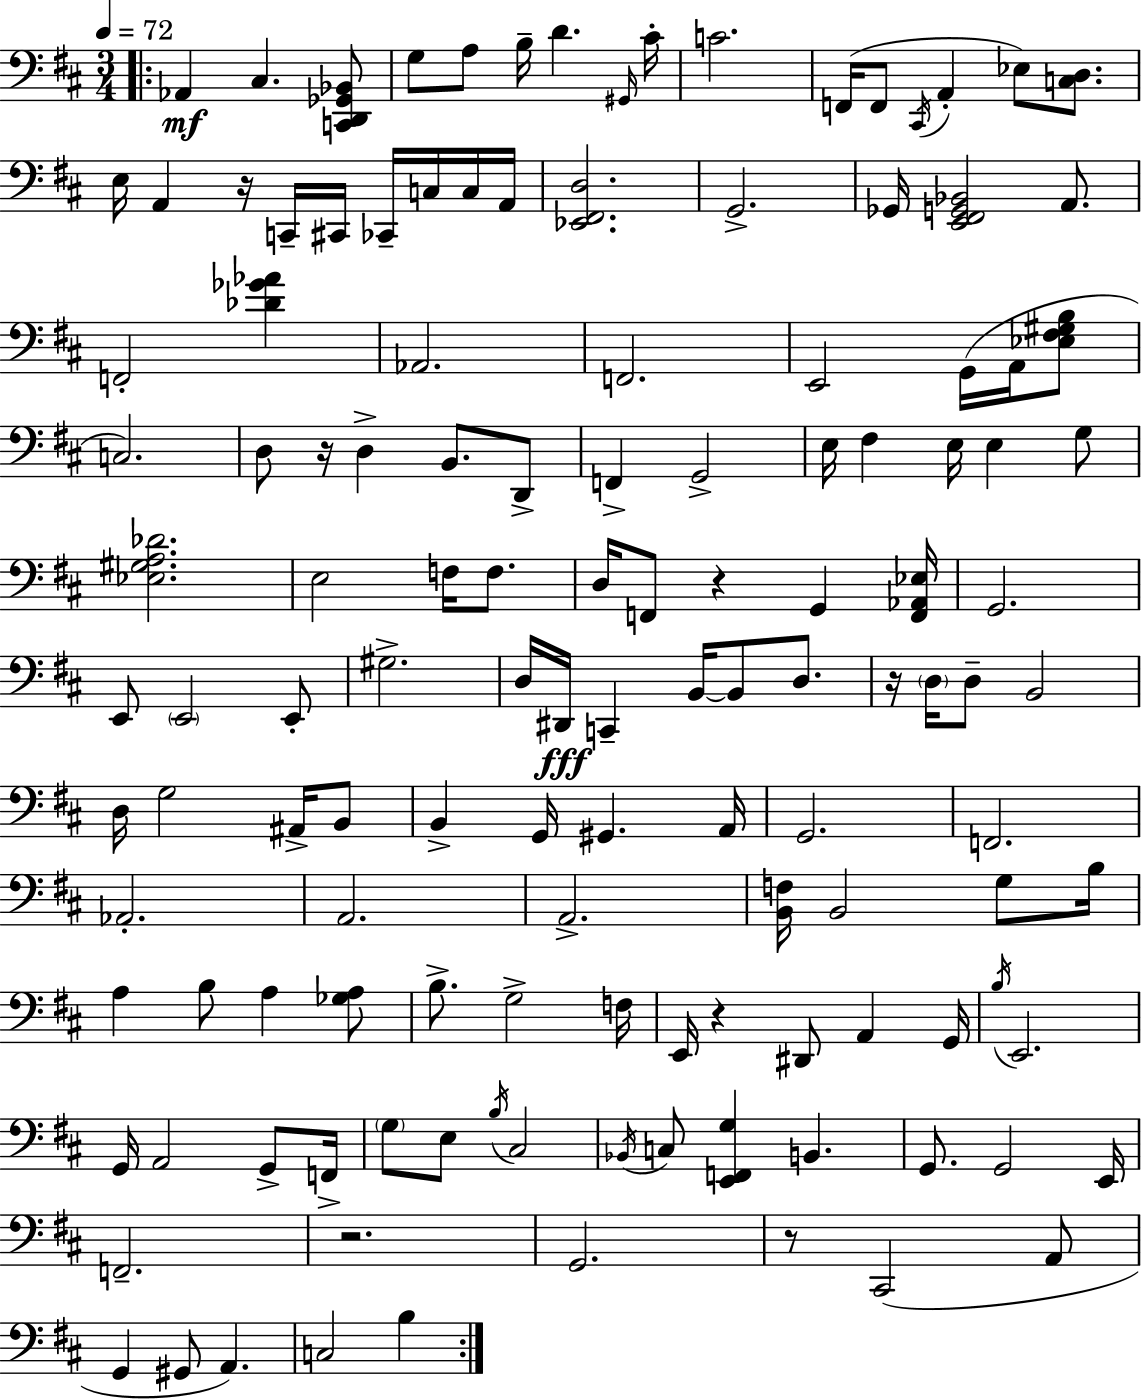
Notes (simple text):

Ab2/q C#3/q. [C2,D2,Gb2,Bb2]/e G3/e A3/e B3/s D4/q. {G#2/s} C#4/s C4/h. F2/s F2/e {C#2/s} A2/q Eb3/e [C3,D3]/e. E3/s A2/q R/s C2/s C#2/s Cb2/s C3/s C3/s A2/s [Eb2,F#2,D3]/h. G2/h. Gb2/s [E2,F#2,G2,Bb2]/h A2/e. F2/h [Db4,Gb4,Ab4]/q Ab2/h. F2/h. E2/h G2/s A2/s [Eb3,F#3,G#3,B3]/e C3/h. D3/e R/s D3/q B2/e. D2/e F2/q G2/h E3/s F#3/q E3/s E3/q G3/e [Eb3,G#3,A3,Db4]/h. E3/h F3/s F3/e. D3/s F2/e R/q G2/q [F2,Ab2,Eb3]/s G2/h. E2/e E2/h E2/e G#3/h. D3/s D#2/s C2/q B2/s B2/e D3/e. R/s D3/s D3/e B2/h D3/s G3/h A#2/s B2/e B2/q G2/s G#2/q. A2/s G2/h. F2/h. Ab2/h. A2/h. A2/h. [B2,F3]/s B2/h G3/e B3/s A3/q B3/e A3/q [Gb3,A3]/e B3/e. G3/h F3/s E2/s R/q D#2/e A2/q G2/s {B3/s} E2/h. G2/s A2/h G2/e F2/s G3/e E3/e {B3/s} C#3/h {Bb2/s} C3/e [E2,F2,G3]/q B2/q. G2/e. G2/h E2/s F2/h. R/h. G2/h. R/e C#2/h A2/e G2/q G#2/e A2/q. C3/h B3/q